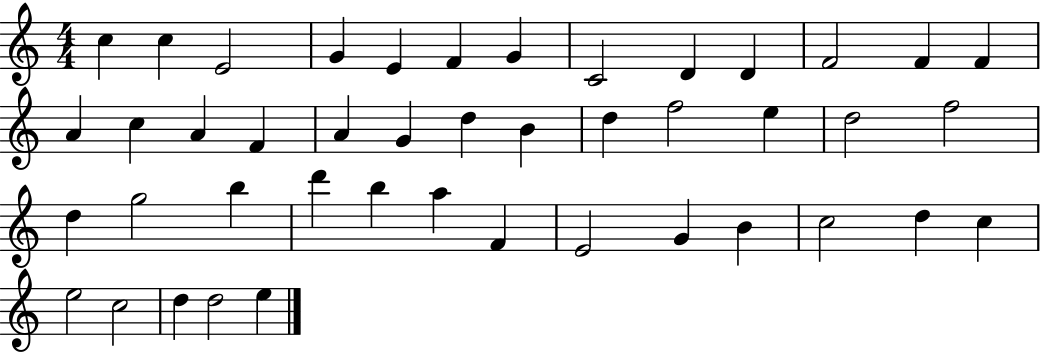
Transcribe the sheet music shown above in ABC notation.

X:1
T:
M:4/4
L:1/8
K:C
c2 c2 E4 | G2 E2 F2 G2 | C4 D2 D2 | F4 F2 F2 |
A2 c2 A2 F2 | A2 G2 d2 B2 | d2 f4 e2 | d4 f4 |
d2 g4 b2 | d'2 b2 a2 F2 | E4 G2 B2 | c4 d2 c2 |
e4 c4 | d2 d4 e2 |]